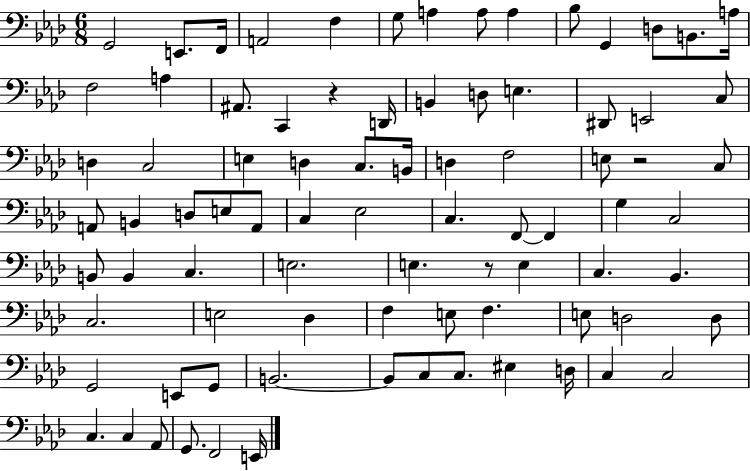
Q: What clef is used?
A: bass